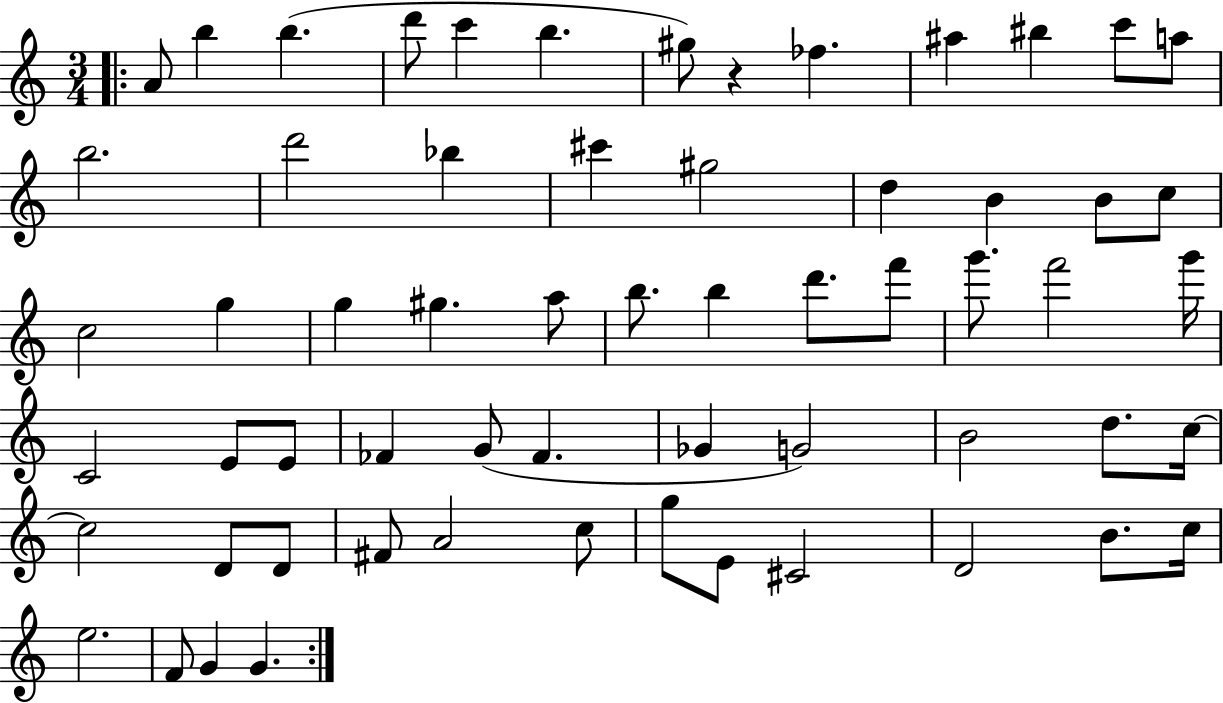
A4/e B5/q B5/q. D6/e C6/q B5/q. G#5/e R/q Fb5/q. A#5/q B#5/q C6/e A5/e B5/h. D6/h Bb5/q C#6/q G#5/h D5/q B4/q B4/e C5/e C5/h G5/q G5/q G#5/q. A5/e B5/e. B5/q D6/e. F6/e G6/e. F6/h G6/s C4/h E4/e E4/e Fb4/q G4/e Fb4/q. Gb4/q G4/h B4/h D5/e. C5/s C5/h D4/e D4/e F#4/e A4/h C5/e G5/e E4/e C#4/h D4/h B4/e. C5/s E5/h. F4/e G4/q G4/q.